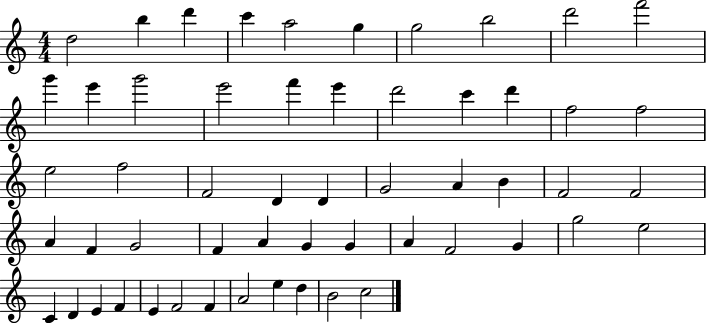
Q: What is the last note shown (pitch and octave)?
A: C5